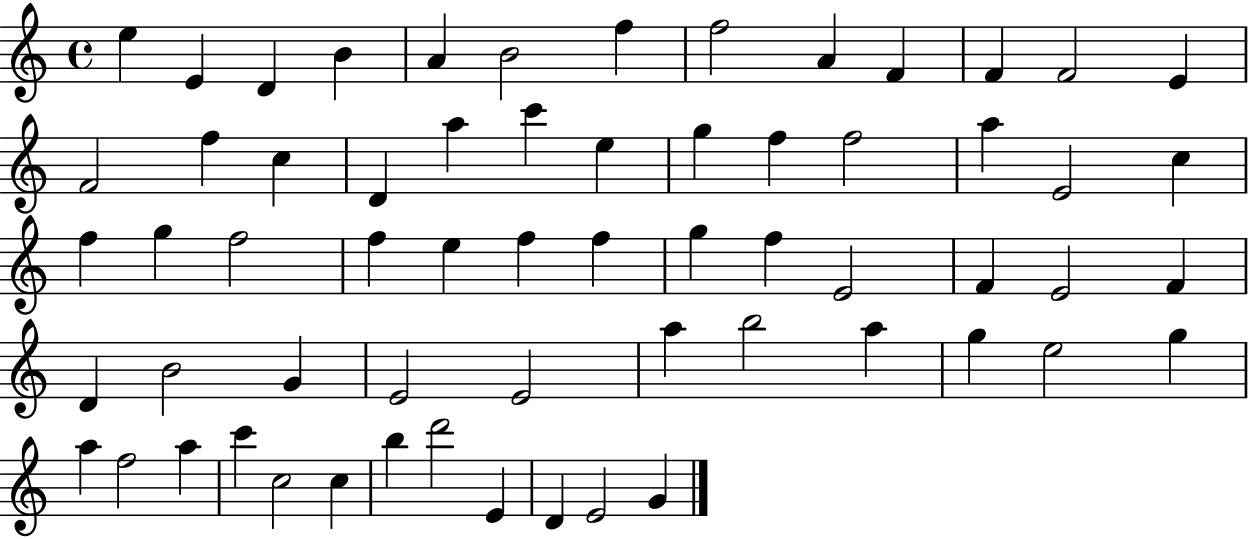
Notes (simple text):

E5/q E4/q D4/q B4/q A4/q B4/h F5/q F5/h A4/q F4/q F4/q F4/h E4/q F4/h F5/q C5/q D4/q A5/q C6/q E5/q G5/q F5/q F5/h A5/q E4/h C5/q F5/q G5/q F5/h F5/q E5/q F5/q F5/q G5/q F5/q E4/h F4/q E4/h F4/q D4/q B4/h G4/q E4/h E4/h A5/q B5/h A5/q G5/q E5/h G5/q A5/q F5/h A5/q C6/q C5/h C5/q B5/q D6/h E4/q D4/q E4/h G4/q